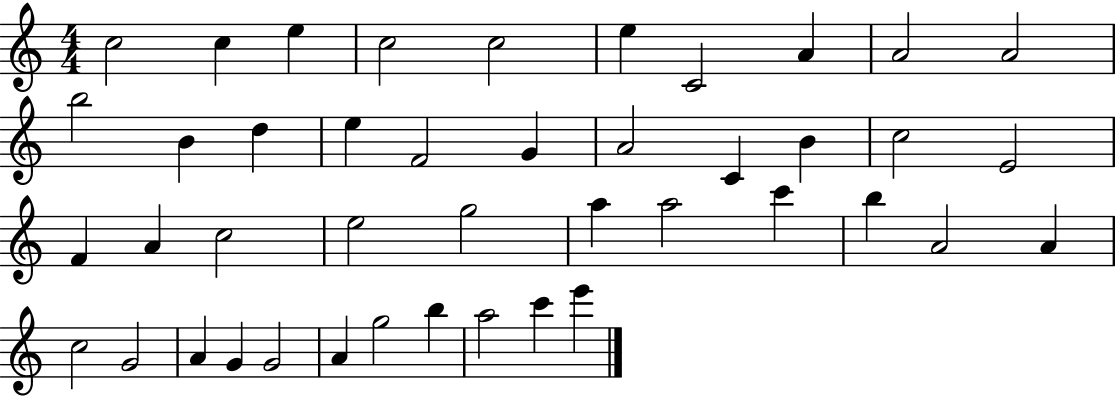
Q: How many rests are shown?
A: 0